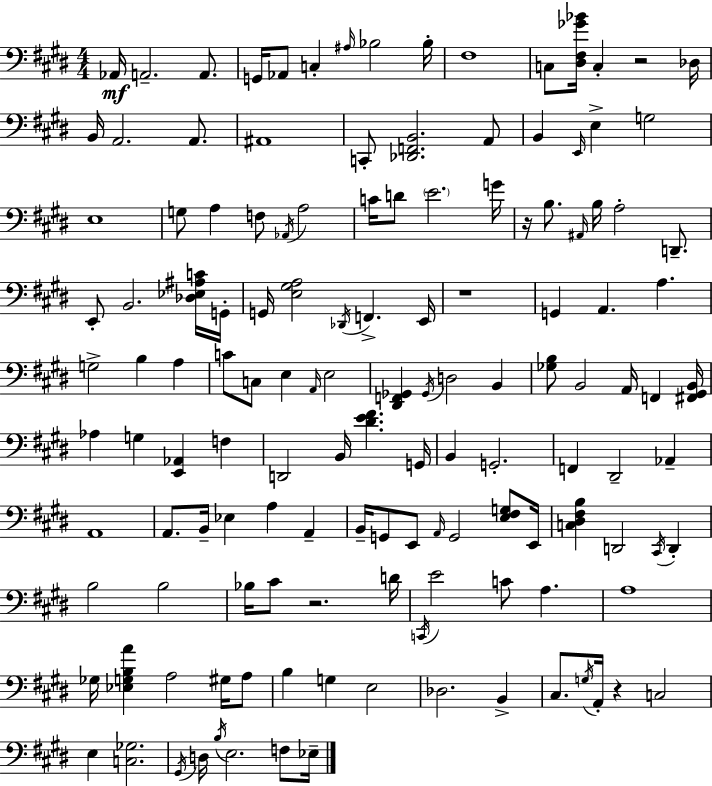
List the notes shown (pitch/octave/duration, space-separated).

Ab2/s A2/h. A2/e. G2/s Ab2/e C3/q {A#3/s} Bb3/h Bb3/s F#3/w C3/e [D#3,F#3,Gb4,Bb4]/s C3/q R/h Db3/s B2/s A2/h. A2/e. A#2/w C2/e [Db2,F2,B2]/h. A2/e B2/q {E2/s} E3/q G3/h E3/w G3/e A3/q F3/e {Ab2/s} A3/h C4/s D4/e E4/h. G4/s R/s B3/e. {A#2/s} B3/s A3/h D2/e. E2/e B2/h. [Db3,Eb3,A#3,C4]/s G2/s G2/s [E3,G#3,A3]/h {Db2/s} F2/q. E2/s R/w G2/q A2/q. A3/q. G3/h B3/q A3/q C4/e C3/e E3/q {A2/s} E3/h [D#2,F2,Gb2]/q {Gb2/s} D3/h B2/q [Gb3,B3]/e B2/h A2/s F2/q [F#2,G#2,B2]/s Ab3/q G3/q [E2,Ab2]/q F3/q D2/h B2/s [D#4,E4,F#4]/q. G2/s B2/q G2/h. F2/q D#2/h Ab2/q A2/w A2/e. B2/s Eb3/q A3/q A2/q B2/s G2/e E2/e {A2/s} G2/h [E3,F#3,G3]/e E2/s [C3,D#3,F#3,B3]/q D2/h {C#2/s} D2/q B3/h B3/h Bb3/s C#4/e R/h. D4/s {C2/s} E4/h C4/e A3/q. A3/w Gb3/s [Eb3,G3,B3,A4]/q A3/h G#3/s A3/e B3/q G3/q E3/h Db3/h. B2/q C#3/e. {G3/s} A2/s R/q C3/h E3/q [C3,Gb3]/h. {G#2/s} D3/s {B3/s} E3/h. F3/e Eb3/s